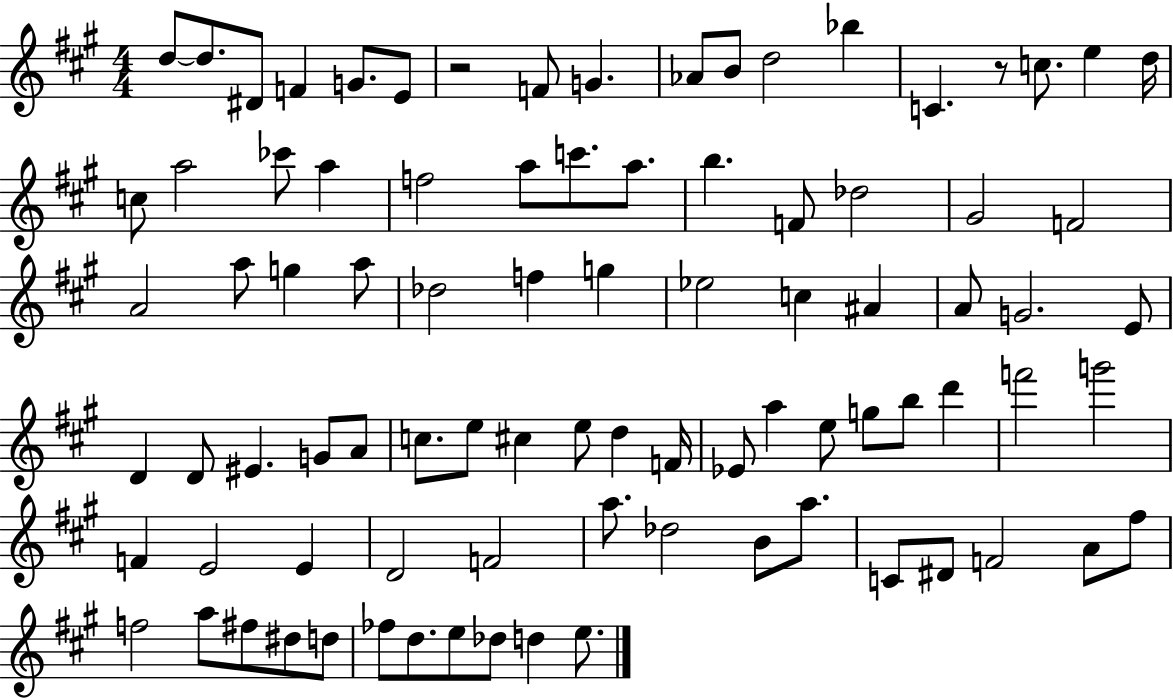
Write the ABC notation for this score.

X:1
T:
M:4/4
L:1/8
K:A
d- d3/2 ^D =F2 =G3/2 E | z4 =F =G3 | _A B d4 _b2 | =C3 z =c3/2 e2 d/2 |
=c a4 _c' a2 | =f4 a =c'3/2 a3/2 | b3 =F _d4 | G4 =F4 |
A4 a =g2 a | _d4 =f2 =g2 | _e4 =c2 ^A2 | A =G6 E |
D2 D ^E3 =G A | =c3/2 e ^c2 e d2 =F/2 | _E a2 =e =g b d'2 | =f'4 =g'4 |
=F2 E4 E2 | D4 =F4 | a3/2 _d4 B a3/2 | =C ^D =F4 A ^f |
=f4 a ^f ^d =d | _f d3/2 e _d =d2 e3/2 |]